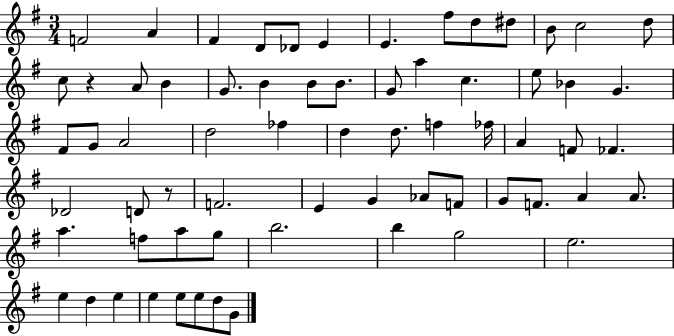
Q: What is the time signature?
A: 3/4